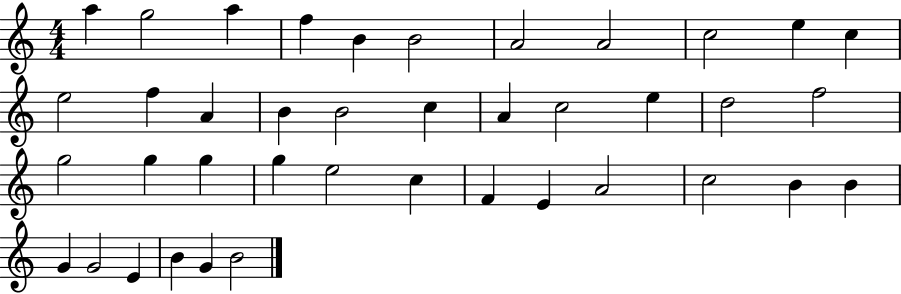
A5/q G5/h A5/q F5/q B4/q B4/h A4/h A4/h C5/h E5/q C5/q E5/h F5/q A4/q B4/q B4/h C5/q A4/q C5/h E5/q D5/h F5/h G5/h G5/q G5/q G5/q E5/h C5/q F4/q E4/q A4/h C5/h B4/q B4/q G4/q G4/h E4/q B4/q G4/q B4/h